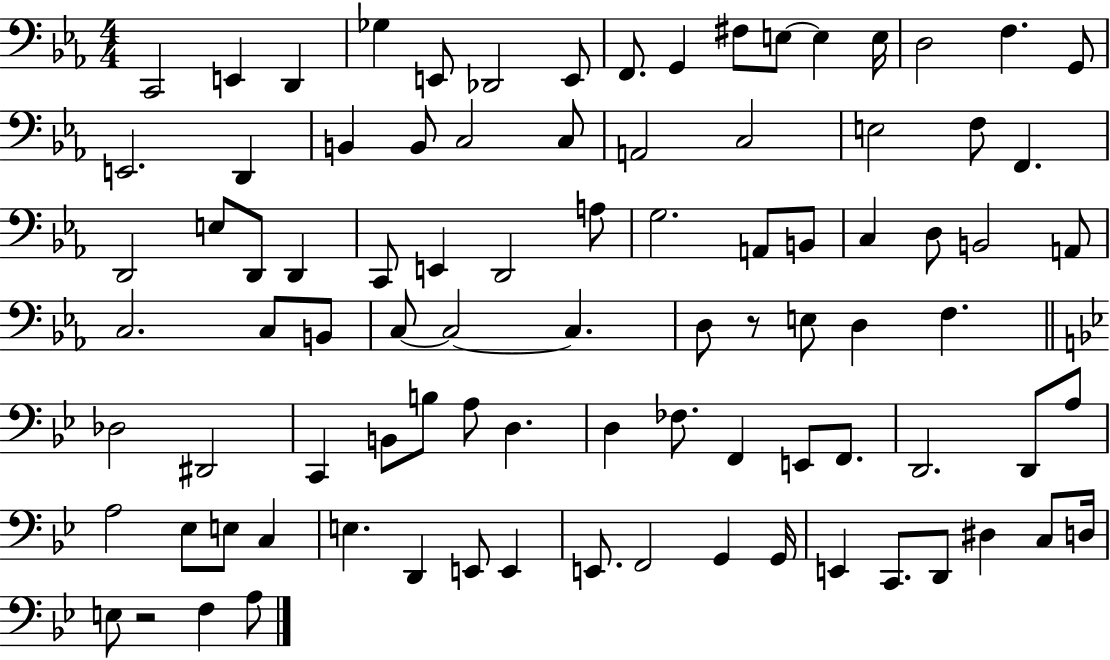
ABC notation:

X:1
T:
M:4/4
L:1/8
K:Eb clef=bass
C,,4 =E,,2 D,,2 | _G,2 =E,, _D,,4 =E,, | F,,3/2 G,,2 ^F, =E,- =E,2 =E,/2 | D,4 F,3 G,, |
=E,,6 D,,2 | =B,,2 =B,, C,4 C, | =A,,4 C,4 | =E,4 F, F,,3 |
D,,4 =E, D,, D,,2 | C,, =E,,2 D,,4 =A, | G,6 =A,, =B,, | C,2 D, =B,,4 =A,, |
C,6 C, =B,, | C,- C,4- C,3 | D, z =E, D,2 F,3 ||
K:Bb clef=bass
_D,4 ^D,,4 | C,,2 =B,, =B, A, D,3 | D,2 _F,3/2 =F,,2 =E,, =F,,3/2 | D,,6 D,, A, |
A,4 E, =E, C,2 | =E,3 D,,2 =E,, =E,,2 | =E,,3/2 F,,4 G,,2 G,,/2 | =E,,2 C,,3/2 D,, ^D,2 C, =D,/2 |
=E, z4 F,2 A, |]